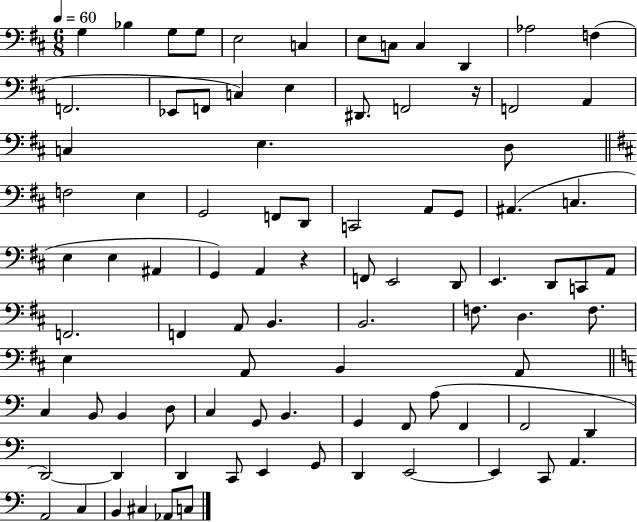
X:1
T:
M:6/8
L:1/8
Q:1/4=60
K:D clef=bass
G,2 _B,2 G, G, | E,4 =C,2 | E, =C, =C,2 D,,2 | _A,4 (=F,2 |
=F,,6 | _E,, =F,, =C,2) =E,2 | ^D,,3/2 =F,,4 z/2 | =F,,4 A,,2 |
=C,2 E,3 D, ||
K:D clef=bass
=F,4 E,2 | G,,4 =F,, D,, | =C,,4 A,, G,, | (^A,,3 =C,3 |
E,2 E,2 ^A,,2 | G,,2) A,,2 z2 | =F,, E,,4 D,, | E,,3 D,, =C,, A,, |
=F,,6 | =F,,2 A,, B,,3 | B,,6 | =F,3/2 D,3 =F,3/2 |
E,2 A,, B,,2 A,, ||
K:C clef=bass
C,2 B,, B,,2 D, | C,2 G,, B,,3 | G,,2 F,, (A, F,,2 | F,,4 D,,2 |
D,,4-) D,,2 | D,,2 C,, E,,2 G,, | D,,2 E,,4- | E,,2 C,, A,,3 |
A,,4 C,2 | B,,2 ^C,2 _A,, =C, |]